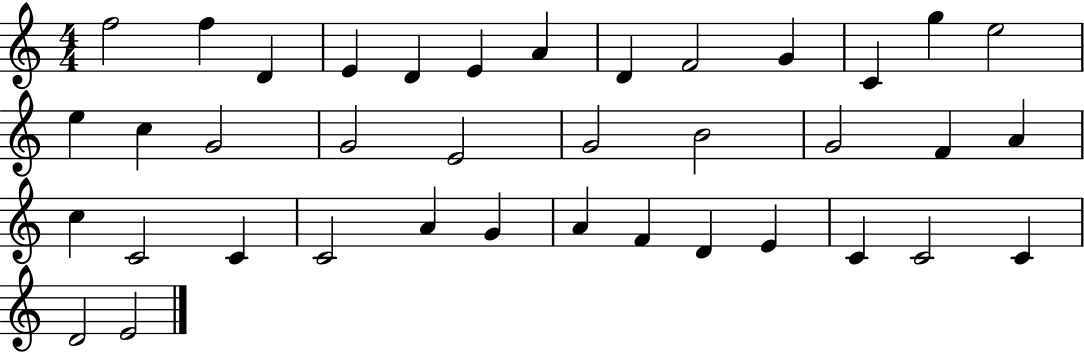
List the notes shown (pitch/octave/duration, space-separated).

F5/h F5/q D4/q E4/q D4/q E4/q A4/q D4/q F4/h G4/q C4/q G5/q E5/h E5/q C5/q G4/h G4/h E4/h G4/h B4/h G4/h F4/q A4/q C5/q C4/h C4/q C4/h A4/q G4/q A4/q F4/q D4/q E4/q C4/q C4/h C4/q D4/h E4/h